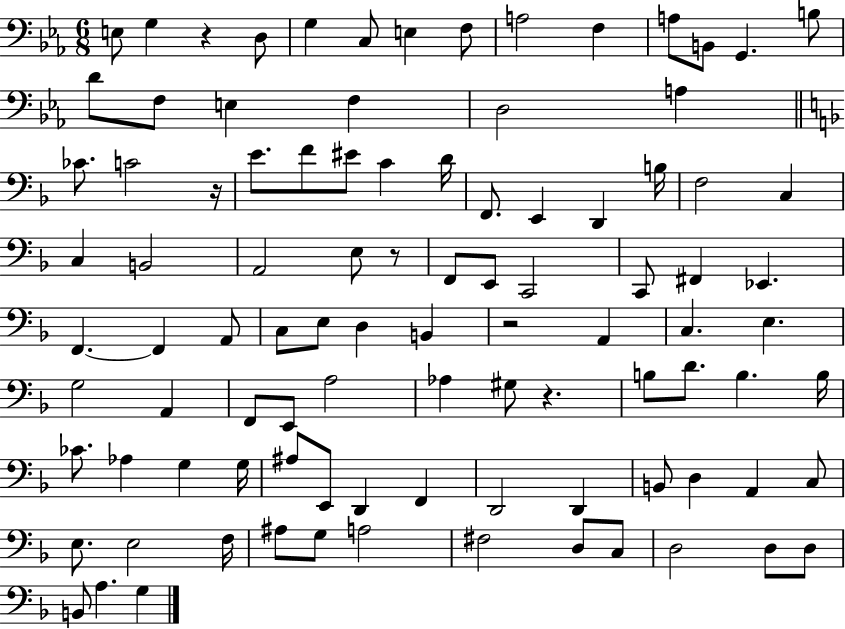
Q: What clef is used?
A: bass